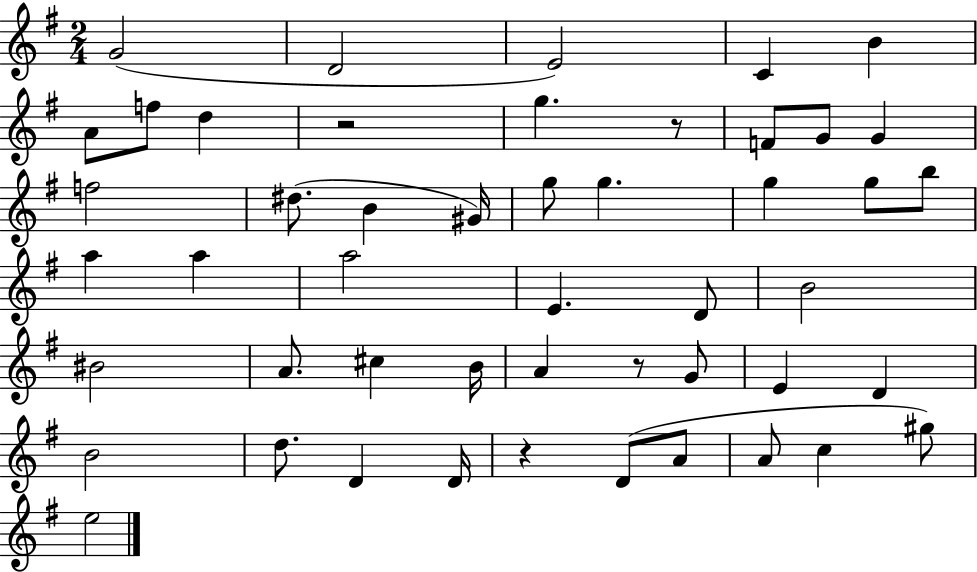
G4/h D4/h E4/h C4/q B4/q A4/e F5/e D5/q R/h G5/q. R/e F4/e G4/e G4/q F5/h D#5/e. B4/q G#4/s G5/e G5/q. G5/q G5/e B5/e A5/q A5/q A5/h E4/q. D4/e B4/h B#4/h A4/e. C#5/q B4/s A4/q R/e G4/e E4/q D4/q B4/h D5/e. D4/q D4/s R/q D4/e A4/e A4/e C5/q G#5/e E5/h